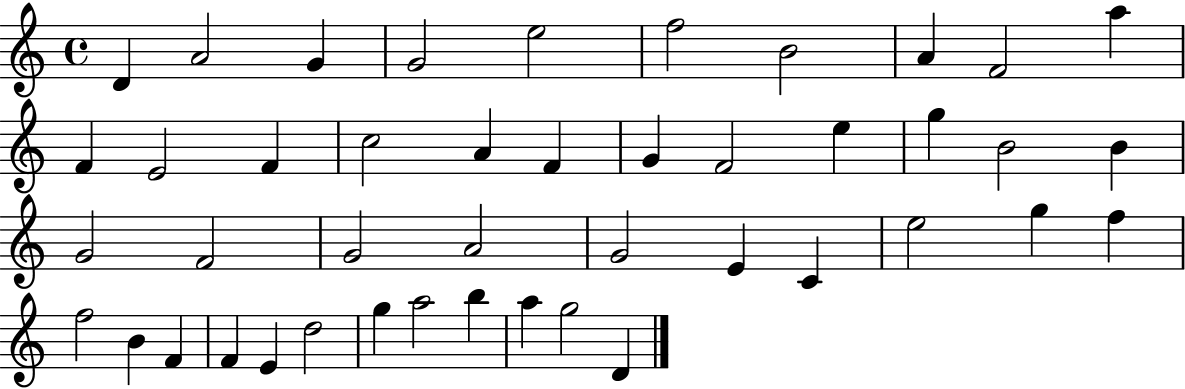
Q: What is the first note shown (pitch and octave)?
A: D4